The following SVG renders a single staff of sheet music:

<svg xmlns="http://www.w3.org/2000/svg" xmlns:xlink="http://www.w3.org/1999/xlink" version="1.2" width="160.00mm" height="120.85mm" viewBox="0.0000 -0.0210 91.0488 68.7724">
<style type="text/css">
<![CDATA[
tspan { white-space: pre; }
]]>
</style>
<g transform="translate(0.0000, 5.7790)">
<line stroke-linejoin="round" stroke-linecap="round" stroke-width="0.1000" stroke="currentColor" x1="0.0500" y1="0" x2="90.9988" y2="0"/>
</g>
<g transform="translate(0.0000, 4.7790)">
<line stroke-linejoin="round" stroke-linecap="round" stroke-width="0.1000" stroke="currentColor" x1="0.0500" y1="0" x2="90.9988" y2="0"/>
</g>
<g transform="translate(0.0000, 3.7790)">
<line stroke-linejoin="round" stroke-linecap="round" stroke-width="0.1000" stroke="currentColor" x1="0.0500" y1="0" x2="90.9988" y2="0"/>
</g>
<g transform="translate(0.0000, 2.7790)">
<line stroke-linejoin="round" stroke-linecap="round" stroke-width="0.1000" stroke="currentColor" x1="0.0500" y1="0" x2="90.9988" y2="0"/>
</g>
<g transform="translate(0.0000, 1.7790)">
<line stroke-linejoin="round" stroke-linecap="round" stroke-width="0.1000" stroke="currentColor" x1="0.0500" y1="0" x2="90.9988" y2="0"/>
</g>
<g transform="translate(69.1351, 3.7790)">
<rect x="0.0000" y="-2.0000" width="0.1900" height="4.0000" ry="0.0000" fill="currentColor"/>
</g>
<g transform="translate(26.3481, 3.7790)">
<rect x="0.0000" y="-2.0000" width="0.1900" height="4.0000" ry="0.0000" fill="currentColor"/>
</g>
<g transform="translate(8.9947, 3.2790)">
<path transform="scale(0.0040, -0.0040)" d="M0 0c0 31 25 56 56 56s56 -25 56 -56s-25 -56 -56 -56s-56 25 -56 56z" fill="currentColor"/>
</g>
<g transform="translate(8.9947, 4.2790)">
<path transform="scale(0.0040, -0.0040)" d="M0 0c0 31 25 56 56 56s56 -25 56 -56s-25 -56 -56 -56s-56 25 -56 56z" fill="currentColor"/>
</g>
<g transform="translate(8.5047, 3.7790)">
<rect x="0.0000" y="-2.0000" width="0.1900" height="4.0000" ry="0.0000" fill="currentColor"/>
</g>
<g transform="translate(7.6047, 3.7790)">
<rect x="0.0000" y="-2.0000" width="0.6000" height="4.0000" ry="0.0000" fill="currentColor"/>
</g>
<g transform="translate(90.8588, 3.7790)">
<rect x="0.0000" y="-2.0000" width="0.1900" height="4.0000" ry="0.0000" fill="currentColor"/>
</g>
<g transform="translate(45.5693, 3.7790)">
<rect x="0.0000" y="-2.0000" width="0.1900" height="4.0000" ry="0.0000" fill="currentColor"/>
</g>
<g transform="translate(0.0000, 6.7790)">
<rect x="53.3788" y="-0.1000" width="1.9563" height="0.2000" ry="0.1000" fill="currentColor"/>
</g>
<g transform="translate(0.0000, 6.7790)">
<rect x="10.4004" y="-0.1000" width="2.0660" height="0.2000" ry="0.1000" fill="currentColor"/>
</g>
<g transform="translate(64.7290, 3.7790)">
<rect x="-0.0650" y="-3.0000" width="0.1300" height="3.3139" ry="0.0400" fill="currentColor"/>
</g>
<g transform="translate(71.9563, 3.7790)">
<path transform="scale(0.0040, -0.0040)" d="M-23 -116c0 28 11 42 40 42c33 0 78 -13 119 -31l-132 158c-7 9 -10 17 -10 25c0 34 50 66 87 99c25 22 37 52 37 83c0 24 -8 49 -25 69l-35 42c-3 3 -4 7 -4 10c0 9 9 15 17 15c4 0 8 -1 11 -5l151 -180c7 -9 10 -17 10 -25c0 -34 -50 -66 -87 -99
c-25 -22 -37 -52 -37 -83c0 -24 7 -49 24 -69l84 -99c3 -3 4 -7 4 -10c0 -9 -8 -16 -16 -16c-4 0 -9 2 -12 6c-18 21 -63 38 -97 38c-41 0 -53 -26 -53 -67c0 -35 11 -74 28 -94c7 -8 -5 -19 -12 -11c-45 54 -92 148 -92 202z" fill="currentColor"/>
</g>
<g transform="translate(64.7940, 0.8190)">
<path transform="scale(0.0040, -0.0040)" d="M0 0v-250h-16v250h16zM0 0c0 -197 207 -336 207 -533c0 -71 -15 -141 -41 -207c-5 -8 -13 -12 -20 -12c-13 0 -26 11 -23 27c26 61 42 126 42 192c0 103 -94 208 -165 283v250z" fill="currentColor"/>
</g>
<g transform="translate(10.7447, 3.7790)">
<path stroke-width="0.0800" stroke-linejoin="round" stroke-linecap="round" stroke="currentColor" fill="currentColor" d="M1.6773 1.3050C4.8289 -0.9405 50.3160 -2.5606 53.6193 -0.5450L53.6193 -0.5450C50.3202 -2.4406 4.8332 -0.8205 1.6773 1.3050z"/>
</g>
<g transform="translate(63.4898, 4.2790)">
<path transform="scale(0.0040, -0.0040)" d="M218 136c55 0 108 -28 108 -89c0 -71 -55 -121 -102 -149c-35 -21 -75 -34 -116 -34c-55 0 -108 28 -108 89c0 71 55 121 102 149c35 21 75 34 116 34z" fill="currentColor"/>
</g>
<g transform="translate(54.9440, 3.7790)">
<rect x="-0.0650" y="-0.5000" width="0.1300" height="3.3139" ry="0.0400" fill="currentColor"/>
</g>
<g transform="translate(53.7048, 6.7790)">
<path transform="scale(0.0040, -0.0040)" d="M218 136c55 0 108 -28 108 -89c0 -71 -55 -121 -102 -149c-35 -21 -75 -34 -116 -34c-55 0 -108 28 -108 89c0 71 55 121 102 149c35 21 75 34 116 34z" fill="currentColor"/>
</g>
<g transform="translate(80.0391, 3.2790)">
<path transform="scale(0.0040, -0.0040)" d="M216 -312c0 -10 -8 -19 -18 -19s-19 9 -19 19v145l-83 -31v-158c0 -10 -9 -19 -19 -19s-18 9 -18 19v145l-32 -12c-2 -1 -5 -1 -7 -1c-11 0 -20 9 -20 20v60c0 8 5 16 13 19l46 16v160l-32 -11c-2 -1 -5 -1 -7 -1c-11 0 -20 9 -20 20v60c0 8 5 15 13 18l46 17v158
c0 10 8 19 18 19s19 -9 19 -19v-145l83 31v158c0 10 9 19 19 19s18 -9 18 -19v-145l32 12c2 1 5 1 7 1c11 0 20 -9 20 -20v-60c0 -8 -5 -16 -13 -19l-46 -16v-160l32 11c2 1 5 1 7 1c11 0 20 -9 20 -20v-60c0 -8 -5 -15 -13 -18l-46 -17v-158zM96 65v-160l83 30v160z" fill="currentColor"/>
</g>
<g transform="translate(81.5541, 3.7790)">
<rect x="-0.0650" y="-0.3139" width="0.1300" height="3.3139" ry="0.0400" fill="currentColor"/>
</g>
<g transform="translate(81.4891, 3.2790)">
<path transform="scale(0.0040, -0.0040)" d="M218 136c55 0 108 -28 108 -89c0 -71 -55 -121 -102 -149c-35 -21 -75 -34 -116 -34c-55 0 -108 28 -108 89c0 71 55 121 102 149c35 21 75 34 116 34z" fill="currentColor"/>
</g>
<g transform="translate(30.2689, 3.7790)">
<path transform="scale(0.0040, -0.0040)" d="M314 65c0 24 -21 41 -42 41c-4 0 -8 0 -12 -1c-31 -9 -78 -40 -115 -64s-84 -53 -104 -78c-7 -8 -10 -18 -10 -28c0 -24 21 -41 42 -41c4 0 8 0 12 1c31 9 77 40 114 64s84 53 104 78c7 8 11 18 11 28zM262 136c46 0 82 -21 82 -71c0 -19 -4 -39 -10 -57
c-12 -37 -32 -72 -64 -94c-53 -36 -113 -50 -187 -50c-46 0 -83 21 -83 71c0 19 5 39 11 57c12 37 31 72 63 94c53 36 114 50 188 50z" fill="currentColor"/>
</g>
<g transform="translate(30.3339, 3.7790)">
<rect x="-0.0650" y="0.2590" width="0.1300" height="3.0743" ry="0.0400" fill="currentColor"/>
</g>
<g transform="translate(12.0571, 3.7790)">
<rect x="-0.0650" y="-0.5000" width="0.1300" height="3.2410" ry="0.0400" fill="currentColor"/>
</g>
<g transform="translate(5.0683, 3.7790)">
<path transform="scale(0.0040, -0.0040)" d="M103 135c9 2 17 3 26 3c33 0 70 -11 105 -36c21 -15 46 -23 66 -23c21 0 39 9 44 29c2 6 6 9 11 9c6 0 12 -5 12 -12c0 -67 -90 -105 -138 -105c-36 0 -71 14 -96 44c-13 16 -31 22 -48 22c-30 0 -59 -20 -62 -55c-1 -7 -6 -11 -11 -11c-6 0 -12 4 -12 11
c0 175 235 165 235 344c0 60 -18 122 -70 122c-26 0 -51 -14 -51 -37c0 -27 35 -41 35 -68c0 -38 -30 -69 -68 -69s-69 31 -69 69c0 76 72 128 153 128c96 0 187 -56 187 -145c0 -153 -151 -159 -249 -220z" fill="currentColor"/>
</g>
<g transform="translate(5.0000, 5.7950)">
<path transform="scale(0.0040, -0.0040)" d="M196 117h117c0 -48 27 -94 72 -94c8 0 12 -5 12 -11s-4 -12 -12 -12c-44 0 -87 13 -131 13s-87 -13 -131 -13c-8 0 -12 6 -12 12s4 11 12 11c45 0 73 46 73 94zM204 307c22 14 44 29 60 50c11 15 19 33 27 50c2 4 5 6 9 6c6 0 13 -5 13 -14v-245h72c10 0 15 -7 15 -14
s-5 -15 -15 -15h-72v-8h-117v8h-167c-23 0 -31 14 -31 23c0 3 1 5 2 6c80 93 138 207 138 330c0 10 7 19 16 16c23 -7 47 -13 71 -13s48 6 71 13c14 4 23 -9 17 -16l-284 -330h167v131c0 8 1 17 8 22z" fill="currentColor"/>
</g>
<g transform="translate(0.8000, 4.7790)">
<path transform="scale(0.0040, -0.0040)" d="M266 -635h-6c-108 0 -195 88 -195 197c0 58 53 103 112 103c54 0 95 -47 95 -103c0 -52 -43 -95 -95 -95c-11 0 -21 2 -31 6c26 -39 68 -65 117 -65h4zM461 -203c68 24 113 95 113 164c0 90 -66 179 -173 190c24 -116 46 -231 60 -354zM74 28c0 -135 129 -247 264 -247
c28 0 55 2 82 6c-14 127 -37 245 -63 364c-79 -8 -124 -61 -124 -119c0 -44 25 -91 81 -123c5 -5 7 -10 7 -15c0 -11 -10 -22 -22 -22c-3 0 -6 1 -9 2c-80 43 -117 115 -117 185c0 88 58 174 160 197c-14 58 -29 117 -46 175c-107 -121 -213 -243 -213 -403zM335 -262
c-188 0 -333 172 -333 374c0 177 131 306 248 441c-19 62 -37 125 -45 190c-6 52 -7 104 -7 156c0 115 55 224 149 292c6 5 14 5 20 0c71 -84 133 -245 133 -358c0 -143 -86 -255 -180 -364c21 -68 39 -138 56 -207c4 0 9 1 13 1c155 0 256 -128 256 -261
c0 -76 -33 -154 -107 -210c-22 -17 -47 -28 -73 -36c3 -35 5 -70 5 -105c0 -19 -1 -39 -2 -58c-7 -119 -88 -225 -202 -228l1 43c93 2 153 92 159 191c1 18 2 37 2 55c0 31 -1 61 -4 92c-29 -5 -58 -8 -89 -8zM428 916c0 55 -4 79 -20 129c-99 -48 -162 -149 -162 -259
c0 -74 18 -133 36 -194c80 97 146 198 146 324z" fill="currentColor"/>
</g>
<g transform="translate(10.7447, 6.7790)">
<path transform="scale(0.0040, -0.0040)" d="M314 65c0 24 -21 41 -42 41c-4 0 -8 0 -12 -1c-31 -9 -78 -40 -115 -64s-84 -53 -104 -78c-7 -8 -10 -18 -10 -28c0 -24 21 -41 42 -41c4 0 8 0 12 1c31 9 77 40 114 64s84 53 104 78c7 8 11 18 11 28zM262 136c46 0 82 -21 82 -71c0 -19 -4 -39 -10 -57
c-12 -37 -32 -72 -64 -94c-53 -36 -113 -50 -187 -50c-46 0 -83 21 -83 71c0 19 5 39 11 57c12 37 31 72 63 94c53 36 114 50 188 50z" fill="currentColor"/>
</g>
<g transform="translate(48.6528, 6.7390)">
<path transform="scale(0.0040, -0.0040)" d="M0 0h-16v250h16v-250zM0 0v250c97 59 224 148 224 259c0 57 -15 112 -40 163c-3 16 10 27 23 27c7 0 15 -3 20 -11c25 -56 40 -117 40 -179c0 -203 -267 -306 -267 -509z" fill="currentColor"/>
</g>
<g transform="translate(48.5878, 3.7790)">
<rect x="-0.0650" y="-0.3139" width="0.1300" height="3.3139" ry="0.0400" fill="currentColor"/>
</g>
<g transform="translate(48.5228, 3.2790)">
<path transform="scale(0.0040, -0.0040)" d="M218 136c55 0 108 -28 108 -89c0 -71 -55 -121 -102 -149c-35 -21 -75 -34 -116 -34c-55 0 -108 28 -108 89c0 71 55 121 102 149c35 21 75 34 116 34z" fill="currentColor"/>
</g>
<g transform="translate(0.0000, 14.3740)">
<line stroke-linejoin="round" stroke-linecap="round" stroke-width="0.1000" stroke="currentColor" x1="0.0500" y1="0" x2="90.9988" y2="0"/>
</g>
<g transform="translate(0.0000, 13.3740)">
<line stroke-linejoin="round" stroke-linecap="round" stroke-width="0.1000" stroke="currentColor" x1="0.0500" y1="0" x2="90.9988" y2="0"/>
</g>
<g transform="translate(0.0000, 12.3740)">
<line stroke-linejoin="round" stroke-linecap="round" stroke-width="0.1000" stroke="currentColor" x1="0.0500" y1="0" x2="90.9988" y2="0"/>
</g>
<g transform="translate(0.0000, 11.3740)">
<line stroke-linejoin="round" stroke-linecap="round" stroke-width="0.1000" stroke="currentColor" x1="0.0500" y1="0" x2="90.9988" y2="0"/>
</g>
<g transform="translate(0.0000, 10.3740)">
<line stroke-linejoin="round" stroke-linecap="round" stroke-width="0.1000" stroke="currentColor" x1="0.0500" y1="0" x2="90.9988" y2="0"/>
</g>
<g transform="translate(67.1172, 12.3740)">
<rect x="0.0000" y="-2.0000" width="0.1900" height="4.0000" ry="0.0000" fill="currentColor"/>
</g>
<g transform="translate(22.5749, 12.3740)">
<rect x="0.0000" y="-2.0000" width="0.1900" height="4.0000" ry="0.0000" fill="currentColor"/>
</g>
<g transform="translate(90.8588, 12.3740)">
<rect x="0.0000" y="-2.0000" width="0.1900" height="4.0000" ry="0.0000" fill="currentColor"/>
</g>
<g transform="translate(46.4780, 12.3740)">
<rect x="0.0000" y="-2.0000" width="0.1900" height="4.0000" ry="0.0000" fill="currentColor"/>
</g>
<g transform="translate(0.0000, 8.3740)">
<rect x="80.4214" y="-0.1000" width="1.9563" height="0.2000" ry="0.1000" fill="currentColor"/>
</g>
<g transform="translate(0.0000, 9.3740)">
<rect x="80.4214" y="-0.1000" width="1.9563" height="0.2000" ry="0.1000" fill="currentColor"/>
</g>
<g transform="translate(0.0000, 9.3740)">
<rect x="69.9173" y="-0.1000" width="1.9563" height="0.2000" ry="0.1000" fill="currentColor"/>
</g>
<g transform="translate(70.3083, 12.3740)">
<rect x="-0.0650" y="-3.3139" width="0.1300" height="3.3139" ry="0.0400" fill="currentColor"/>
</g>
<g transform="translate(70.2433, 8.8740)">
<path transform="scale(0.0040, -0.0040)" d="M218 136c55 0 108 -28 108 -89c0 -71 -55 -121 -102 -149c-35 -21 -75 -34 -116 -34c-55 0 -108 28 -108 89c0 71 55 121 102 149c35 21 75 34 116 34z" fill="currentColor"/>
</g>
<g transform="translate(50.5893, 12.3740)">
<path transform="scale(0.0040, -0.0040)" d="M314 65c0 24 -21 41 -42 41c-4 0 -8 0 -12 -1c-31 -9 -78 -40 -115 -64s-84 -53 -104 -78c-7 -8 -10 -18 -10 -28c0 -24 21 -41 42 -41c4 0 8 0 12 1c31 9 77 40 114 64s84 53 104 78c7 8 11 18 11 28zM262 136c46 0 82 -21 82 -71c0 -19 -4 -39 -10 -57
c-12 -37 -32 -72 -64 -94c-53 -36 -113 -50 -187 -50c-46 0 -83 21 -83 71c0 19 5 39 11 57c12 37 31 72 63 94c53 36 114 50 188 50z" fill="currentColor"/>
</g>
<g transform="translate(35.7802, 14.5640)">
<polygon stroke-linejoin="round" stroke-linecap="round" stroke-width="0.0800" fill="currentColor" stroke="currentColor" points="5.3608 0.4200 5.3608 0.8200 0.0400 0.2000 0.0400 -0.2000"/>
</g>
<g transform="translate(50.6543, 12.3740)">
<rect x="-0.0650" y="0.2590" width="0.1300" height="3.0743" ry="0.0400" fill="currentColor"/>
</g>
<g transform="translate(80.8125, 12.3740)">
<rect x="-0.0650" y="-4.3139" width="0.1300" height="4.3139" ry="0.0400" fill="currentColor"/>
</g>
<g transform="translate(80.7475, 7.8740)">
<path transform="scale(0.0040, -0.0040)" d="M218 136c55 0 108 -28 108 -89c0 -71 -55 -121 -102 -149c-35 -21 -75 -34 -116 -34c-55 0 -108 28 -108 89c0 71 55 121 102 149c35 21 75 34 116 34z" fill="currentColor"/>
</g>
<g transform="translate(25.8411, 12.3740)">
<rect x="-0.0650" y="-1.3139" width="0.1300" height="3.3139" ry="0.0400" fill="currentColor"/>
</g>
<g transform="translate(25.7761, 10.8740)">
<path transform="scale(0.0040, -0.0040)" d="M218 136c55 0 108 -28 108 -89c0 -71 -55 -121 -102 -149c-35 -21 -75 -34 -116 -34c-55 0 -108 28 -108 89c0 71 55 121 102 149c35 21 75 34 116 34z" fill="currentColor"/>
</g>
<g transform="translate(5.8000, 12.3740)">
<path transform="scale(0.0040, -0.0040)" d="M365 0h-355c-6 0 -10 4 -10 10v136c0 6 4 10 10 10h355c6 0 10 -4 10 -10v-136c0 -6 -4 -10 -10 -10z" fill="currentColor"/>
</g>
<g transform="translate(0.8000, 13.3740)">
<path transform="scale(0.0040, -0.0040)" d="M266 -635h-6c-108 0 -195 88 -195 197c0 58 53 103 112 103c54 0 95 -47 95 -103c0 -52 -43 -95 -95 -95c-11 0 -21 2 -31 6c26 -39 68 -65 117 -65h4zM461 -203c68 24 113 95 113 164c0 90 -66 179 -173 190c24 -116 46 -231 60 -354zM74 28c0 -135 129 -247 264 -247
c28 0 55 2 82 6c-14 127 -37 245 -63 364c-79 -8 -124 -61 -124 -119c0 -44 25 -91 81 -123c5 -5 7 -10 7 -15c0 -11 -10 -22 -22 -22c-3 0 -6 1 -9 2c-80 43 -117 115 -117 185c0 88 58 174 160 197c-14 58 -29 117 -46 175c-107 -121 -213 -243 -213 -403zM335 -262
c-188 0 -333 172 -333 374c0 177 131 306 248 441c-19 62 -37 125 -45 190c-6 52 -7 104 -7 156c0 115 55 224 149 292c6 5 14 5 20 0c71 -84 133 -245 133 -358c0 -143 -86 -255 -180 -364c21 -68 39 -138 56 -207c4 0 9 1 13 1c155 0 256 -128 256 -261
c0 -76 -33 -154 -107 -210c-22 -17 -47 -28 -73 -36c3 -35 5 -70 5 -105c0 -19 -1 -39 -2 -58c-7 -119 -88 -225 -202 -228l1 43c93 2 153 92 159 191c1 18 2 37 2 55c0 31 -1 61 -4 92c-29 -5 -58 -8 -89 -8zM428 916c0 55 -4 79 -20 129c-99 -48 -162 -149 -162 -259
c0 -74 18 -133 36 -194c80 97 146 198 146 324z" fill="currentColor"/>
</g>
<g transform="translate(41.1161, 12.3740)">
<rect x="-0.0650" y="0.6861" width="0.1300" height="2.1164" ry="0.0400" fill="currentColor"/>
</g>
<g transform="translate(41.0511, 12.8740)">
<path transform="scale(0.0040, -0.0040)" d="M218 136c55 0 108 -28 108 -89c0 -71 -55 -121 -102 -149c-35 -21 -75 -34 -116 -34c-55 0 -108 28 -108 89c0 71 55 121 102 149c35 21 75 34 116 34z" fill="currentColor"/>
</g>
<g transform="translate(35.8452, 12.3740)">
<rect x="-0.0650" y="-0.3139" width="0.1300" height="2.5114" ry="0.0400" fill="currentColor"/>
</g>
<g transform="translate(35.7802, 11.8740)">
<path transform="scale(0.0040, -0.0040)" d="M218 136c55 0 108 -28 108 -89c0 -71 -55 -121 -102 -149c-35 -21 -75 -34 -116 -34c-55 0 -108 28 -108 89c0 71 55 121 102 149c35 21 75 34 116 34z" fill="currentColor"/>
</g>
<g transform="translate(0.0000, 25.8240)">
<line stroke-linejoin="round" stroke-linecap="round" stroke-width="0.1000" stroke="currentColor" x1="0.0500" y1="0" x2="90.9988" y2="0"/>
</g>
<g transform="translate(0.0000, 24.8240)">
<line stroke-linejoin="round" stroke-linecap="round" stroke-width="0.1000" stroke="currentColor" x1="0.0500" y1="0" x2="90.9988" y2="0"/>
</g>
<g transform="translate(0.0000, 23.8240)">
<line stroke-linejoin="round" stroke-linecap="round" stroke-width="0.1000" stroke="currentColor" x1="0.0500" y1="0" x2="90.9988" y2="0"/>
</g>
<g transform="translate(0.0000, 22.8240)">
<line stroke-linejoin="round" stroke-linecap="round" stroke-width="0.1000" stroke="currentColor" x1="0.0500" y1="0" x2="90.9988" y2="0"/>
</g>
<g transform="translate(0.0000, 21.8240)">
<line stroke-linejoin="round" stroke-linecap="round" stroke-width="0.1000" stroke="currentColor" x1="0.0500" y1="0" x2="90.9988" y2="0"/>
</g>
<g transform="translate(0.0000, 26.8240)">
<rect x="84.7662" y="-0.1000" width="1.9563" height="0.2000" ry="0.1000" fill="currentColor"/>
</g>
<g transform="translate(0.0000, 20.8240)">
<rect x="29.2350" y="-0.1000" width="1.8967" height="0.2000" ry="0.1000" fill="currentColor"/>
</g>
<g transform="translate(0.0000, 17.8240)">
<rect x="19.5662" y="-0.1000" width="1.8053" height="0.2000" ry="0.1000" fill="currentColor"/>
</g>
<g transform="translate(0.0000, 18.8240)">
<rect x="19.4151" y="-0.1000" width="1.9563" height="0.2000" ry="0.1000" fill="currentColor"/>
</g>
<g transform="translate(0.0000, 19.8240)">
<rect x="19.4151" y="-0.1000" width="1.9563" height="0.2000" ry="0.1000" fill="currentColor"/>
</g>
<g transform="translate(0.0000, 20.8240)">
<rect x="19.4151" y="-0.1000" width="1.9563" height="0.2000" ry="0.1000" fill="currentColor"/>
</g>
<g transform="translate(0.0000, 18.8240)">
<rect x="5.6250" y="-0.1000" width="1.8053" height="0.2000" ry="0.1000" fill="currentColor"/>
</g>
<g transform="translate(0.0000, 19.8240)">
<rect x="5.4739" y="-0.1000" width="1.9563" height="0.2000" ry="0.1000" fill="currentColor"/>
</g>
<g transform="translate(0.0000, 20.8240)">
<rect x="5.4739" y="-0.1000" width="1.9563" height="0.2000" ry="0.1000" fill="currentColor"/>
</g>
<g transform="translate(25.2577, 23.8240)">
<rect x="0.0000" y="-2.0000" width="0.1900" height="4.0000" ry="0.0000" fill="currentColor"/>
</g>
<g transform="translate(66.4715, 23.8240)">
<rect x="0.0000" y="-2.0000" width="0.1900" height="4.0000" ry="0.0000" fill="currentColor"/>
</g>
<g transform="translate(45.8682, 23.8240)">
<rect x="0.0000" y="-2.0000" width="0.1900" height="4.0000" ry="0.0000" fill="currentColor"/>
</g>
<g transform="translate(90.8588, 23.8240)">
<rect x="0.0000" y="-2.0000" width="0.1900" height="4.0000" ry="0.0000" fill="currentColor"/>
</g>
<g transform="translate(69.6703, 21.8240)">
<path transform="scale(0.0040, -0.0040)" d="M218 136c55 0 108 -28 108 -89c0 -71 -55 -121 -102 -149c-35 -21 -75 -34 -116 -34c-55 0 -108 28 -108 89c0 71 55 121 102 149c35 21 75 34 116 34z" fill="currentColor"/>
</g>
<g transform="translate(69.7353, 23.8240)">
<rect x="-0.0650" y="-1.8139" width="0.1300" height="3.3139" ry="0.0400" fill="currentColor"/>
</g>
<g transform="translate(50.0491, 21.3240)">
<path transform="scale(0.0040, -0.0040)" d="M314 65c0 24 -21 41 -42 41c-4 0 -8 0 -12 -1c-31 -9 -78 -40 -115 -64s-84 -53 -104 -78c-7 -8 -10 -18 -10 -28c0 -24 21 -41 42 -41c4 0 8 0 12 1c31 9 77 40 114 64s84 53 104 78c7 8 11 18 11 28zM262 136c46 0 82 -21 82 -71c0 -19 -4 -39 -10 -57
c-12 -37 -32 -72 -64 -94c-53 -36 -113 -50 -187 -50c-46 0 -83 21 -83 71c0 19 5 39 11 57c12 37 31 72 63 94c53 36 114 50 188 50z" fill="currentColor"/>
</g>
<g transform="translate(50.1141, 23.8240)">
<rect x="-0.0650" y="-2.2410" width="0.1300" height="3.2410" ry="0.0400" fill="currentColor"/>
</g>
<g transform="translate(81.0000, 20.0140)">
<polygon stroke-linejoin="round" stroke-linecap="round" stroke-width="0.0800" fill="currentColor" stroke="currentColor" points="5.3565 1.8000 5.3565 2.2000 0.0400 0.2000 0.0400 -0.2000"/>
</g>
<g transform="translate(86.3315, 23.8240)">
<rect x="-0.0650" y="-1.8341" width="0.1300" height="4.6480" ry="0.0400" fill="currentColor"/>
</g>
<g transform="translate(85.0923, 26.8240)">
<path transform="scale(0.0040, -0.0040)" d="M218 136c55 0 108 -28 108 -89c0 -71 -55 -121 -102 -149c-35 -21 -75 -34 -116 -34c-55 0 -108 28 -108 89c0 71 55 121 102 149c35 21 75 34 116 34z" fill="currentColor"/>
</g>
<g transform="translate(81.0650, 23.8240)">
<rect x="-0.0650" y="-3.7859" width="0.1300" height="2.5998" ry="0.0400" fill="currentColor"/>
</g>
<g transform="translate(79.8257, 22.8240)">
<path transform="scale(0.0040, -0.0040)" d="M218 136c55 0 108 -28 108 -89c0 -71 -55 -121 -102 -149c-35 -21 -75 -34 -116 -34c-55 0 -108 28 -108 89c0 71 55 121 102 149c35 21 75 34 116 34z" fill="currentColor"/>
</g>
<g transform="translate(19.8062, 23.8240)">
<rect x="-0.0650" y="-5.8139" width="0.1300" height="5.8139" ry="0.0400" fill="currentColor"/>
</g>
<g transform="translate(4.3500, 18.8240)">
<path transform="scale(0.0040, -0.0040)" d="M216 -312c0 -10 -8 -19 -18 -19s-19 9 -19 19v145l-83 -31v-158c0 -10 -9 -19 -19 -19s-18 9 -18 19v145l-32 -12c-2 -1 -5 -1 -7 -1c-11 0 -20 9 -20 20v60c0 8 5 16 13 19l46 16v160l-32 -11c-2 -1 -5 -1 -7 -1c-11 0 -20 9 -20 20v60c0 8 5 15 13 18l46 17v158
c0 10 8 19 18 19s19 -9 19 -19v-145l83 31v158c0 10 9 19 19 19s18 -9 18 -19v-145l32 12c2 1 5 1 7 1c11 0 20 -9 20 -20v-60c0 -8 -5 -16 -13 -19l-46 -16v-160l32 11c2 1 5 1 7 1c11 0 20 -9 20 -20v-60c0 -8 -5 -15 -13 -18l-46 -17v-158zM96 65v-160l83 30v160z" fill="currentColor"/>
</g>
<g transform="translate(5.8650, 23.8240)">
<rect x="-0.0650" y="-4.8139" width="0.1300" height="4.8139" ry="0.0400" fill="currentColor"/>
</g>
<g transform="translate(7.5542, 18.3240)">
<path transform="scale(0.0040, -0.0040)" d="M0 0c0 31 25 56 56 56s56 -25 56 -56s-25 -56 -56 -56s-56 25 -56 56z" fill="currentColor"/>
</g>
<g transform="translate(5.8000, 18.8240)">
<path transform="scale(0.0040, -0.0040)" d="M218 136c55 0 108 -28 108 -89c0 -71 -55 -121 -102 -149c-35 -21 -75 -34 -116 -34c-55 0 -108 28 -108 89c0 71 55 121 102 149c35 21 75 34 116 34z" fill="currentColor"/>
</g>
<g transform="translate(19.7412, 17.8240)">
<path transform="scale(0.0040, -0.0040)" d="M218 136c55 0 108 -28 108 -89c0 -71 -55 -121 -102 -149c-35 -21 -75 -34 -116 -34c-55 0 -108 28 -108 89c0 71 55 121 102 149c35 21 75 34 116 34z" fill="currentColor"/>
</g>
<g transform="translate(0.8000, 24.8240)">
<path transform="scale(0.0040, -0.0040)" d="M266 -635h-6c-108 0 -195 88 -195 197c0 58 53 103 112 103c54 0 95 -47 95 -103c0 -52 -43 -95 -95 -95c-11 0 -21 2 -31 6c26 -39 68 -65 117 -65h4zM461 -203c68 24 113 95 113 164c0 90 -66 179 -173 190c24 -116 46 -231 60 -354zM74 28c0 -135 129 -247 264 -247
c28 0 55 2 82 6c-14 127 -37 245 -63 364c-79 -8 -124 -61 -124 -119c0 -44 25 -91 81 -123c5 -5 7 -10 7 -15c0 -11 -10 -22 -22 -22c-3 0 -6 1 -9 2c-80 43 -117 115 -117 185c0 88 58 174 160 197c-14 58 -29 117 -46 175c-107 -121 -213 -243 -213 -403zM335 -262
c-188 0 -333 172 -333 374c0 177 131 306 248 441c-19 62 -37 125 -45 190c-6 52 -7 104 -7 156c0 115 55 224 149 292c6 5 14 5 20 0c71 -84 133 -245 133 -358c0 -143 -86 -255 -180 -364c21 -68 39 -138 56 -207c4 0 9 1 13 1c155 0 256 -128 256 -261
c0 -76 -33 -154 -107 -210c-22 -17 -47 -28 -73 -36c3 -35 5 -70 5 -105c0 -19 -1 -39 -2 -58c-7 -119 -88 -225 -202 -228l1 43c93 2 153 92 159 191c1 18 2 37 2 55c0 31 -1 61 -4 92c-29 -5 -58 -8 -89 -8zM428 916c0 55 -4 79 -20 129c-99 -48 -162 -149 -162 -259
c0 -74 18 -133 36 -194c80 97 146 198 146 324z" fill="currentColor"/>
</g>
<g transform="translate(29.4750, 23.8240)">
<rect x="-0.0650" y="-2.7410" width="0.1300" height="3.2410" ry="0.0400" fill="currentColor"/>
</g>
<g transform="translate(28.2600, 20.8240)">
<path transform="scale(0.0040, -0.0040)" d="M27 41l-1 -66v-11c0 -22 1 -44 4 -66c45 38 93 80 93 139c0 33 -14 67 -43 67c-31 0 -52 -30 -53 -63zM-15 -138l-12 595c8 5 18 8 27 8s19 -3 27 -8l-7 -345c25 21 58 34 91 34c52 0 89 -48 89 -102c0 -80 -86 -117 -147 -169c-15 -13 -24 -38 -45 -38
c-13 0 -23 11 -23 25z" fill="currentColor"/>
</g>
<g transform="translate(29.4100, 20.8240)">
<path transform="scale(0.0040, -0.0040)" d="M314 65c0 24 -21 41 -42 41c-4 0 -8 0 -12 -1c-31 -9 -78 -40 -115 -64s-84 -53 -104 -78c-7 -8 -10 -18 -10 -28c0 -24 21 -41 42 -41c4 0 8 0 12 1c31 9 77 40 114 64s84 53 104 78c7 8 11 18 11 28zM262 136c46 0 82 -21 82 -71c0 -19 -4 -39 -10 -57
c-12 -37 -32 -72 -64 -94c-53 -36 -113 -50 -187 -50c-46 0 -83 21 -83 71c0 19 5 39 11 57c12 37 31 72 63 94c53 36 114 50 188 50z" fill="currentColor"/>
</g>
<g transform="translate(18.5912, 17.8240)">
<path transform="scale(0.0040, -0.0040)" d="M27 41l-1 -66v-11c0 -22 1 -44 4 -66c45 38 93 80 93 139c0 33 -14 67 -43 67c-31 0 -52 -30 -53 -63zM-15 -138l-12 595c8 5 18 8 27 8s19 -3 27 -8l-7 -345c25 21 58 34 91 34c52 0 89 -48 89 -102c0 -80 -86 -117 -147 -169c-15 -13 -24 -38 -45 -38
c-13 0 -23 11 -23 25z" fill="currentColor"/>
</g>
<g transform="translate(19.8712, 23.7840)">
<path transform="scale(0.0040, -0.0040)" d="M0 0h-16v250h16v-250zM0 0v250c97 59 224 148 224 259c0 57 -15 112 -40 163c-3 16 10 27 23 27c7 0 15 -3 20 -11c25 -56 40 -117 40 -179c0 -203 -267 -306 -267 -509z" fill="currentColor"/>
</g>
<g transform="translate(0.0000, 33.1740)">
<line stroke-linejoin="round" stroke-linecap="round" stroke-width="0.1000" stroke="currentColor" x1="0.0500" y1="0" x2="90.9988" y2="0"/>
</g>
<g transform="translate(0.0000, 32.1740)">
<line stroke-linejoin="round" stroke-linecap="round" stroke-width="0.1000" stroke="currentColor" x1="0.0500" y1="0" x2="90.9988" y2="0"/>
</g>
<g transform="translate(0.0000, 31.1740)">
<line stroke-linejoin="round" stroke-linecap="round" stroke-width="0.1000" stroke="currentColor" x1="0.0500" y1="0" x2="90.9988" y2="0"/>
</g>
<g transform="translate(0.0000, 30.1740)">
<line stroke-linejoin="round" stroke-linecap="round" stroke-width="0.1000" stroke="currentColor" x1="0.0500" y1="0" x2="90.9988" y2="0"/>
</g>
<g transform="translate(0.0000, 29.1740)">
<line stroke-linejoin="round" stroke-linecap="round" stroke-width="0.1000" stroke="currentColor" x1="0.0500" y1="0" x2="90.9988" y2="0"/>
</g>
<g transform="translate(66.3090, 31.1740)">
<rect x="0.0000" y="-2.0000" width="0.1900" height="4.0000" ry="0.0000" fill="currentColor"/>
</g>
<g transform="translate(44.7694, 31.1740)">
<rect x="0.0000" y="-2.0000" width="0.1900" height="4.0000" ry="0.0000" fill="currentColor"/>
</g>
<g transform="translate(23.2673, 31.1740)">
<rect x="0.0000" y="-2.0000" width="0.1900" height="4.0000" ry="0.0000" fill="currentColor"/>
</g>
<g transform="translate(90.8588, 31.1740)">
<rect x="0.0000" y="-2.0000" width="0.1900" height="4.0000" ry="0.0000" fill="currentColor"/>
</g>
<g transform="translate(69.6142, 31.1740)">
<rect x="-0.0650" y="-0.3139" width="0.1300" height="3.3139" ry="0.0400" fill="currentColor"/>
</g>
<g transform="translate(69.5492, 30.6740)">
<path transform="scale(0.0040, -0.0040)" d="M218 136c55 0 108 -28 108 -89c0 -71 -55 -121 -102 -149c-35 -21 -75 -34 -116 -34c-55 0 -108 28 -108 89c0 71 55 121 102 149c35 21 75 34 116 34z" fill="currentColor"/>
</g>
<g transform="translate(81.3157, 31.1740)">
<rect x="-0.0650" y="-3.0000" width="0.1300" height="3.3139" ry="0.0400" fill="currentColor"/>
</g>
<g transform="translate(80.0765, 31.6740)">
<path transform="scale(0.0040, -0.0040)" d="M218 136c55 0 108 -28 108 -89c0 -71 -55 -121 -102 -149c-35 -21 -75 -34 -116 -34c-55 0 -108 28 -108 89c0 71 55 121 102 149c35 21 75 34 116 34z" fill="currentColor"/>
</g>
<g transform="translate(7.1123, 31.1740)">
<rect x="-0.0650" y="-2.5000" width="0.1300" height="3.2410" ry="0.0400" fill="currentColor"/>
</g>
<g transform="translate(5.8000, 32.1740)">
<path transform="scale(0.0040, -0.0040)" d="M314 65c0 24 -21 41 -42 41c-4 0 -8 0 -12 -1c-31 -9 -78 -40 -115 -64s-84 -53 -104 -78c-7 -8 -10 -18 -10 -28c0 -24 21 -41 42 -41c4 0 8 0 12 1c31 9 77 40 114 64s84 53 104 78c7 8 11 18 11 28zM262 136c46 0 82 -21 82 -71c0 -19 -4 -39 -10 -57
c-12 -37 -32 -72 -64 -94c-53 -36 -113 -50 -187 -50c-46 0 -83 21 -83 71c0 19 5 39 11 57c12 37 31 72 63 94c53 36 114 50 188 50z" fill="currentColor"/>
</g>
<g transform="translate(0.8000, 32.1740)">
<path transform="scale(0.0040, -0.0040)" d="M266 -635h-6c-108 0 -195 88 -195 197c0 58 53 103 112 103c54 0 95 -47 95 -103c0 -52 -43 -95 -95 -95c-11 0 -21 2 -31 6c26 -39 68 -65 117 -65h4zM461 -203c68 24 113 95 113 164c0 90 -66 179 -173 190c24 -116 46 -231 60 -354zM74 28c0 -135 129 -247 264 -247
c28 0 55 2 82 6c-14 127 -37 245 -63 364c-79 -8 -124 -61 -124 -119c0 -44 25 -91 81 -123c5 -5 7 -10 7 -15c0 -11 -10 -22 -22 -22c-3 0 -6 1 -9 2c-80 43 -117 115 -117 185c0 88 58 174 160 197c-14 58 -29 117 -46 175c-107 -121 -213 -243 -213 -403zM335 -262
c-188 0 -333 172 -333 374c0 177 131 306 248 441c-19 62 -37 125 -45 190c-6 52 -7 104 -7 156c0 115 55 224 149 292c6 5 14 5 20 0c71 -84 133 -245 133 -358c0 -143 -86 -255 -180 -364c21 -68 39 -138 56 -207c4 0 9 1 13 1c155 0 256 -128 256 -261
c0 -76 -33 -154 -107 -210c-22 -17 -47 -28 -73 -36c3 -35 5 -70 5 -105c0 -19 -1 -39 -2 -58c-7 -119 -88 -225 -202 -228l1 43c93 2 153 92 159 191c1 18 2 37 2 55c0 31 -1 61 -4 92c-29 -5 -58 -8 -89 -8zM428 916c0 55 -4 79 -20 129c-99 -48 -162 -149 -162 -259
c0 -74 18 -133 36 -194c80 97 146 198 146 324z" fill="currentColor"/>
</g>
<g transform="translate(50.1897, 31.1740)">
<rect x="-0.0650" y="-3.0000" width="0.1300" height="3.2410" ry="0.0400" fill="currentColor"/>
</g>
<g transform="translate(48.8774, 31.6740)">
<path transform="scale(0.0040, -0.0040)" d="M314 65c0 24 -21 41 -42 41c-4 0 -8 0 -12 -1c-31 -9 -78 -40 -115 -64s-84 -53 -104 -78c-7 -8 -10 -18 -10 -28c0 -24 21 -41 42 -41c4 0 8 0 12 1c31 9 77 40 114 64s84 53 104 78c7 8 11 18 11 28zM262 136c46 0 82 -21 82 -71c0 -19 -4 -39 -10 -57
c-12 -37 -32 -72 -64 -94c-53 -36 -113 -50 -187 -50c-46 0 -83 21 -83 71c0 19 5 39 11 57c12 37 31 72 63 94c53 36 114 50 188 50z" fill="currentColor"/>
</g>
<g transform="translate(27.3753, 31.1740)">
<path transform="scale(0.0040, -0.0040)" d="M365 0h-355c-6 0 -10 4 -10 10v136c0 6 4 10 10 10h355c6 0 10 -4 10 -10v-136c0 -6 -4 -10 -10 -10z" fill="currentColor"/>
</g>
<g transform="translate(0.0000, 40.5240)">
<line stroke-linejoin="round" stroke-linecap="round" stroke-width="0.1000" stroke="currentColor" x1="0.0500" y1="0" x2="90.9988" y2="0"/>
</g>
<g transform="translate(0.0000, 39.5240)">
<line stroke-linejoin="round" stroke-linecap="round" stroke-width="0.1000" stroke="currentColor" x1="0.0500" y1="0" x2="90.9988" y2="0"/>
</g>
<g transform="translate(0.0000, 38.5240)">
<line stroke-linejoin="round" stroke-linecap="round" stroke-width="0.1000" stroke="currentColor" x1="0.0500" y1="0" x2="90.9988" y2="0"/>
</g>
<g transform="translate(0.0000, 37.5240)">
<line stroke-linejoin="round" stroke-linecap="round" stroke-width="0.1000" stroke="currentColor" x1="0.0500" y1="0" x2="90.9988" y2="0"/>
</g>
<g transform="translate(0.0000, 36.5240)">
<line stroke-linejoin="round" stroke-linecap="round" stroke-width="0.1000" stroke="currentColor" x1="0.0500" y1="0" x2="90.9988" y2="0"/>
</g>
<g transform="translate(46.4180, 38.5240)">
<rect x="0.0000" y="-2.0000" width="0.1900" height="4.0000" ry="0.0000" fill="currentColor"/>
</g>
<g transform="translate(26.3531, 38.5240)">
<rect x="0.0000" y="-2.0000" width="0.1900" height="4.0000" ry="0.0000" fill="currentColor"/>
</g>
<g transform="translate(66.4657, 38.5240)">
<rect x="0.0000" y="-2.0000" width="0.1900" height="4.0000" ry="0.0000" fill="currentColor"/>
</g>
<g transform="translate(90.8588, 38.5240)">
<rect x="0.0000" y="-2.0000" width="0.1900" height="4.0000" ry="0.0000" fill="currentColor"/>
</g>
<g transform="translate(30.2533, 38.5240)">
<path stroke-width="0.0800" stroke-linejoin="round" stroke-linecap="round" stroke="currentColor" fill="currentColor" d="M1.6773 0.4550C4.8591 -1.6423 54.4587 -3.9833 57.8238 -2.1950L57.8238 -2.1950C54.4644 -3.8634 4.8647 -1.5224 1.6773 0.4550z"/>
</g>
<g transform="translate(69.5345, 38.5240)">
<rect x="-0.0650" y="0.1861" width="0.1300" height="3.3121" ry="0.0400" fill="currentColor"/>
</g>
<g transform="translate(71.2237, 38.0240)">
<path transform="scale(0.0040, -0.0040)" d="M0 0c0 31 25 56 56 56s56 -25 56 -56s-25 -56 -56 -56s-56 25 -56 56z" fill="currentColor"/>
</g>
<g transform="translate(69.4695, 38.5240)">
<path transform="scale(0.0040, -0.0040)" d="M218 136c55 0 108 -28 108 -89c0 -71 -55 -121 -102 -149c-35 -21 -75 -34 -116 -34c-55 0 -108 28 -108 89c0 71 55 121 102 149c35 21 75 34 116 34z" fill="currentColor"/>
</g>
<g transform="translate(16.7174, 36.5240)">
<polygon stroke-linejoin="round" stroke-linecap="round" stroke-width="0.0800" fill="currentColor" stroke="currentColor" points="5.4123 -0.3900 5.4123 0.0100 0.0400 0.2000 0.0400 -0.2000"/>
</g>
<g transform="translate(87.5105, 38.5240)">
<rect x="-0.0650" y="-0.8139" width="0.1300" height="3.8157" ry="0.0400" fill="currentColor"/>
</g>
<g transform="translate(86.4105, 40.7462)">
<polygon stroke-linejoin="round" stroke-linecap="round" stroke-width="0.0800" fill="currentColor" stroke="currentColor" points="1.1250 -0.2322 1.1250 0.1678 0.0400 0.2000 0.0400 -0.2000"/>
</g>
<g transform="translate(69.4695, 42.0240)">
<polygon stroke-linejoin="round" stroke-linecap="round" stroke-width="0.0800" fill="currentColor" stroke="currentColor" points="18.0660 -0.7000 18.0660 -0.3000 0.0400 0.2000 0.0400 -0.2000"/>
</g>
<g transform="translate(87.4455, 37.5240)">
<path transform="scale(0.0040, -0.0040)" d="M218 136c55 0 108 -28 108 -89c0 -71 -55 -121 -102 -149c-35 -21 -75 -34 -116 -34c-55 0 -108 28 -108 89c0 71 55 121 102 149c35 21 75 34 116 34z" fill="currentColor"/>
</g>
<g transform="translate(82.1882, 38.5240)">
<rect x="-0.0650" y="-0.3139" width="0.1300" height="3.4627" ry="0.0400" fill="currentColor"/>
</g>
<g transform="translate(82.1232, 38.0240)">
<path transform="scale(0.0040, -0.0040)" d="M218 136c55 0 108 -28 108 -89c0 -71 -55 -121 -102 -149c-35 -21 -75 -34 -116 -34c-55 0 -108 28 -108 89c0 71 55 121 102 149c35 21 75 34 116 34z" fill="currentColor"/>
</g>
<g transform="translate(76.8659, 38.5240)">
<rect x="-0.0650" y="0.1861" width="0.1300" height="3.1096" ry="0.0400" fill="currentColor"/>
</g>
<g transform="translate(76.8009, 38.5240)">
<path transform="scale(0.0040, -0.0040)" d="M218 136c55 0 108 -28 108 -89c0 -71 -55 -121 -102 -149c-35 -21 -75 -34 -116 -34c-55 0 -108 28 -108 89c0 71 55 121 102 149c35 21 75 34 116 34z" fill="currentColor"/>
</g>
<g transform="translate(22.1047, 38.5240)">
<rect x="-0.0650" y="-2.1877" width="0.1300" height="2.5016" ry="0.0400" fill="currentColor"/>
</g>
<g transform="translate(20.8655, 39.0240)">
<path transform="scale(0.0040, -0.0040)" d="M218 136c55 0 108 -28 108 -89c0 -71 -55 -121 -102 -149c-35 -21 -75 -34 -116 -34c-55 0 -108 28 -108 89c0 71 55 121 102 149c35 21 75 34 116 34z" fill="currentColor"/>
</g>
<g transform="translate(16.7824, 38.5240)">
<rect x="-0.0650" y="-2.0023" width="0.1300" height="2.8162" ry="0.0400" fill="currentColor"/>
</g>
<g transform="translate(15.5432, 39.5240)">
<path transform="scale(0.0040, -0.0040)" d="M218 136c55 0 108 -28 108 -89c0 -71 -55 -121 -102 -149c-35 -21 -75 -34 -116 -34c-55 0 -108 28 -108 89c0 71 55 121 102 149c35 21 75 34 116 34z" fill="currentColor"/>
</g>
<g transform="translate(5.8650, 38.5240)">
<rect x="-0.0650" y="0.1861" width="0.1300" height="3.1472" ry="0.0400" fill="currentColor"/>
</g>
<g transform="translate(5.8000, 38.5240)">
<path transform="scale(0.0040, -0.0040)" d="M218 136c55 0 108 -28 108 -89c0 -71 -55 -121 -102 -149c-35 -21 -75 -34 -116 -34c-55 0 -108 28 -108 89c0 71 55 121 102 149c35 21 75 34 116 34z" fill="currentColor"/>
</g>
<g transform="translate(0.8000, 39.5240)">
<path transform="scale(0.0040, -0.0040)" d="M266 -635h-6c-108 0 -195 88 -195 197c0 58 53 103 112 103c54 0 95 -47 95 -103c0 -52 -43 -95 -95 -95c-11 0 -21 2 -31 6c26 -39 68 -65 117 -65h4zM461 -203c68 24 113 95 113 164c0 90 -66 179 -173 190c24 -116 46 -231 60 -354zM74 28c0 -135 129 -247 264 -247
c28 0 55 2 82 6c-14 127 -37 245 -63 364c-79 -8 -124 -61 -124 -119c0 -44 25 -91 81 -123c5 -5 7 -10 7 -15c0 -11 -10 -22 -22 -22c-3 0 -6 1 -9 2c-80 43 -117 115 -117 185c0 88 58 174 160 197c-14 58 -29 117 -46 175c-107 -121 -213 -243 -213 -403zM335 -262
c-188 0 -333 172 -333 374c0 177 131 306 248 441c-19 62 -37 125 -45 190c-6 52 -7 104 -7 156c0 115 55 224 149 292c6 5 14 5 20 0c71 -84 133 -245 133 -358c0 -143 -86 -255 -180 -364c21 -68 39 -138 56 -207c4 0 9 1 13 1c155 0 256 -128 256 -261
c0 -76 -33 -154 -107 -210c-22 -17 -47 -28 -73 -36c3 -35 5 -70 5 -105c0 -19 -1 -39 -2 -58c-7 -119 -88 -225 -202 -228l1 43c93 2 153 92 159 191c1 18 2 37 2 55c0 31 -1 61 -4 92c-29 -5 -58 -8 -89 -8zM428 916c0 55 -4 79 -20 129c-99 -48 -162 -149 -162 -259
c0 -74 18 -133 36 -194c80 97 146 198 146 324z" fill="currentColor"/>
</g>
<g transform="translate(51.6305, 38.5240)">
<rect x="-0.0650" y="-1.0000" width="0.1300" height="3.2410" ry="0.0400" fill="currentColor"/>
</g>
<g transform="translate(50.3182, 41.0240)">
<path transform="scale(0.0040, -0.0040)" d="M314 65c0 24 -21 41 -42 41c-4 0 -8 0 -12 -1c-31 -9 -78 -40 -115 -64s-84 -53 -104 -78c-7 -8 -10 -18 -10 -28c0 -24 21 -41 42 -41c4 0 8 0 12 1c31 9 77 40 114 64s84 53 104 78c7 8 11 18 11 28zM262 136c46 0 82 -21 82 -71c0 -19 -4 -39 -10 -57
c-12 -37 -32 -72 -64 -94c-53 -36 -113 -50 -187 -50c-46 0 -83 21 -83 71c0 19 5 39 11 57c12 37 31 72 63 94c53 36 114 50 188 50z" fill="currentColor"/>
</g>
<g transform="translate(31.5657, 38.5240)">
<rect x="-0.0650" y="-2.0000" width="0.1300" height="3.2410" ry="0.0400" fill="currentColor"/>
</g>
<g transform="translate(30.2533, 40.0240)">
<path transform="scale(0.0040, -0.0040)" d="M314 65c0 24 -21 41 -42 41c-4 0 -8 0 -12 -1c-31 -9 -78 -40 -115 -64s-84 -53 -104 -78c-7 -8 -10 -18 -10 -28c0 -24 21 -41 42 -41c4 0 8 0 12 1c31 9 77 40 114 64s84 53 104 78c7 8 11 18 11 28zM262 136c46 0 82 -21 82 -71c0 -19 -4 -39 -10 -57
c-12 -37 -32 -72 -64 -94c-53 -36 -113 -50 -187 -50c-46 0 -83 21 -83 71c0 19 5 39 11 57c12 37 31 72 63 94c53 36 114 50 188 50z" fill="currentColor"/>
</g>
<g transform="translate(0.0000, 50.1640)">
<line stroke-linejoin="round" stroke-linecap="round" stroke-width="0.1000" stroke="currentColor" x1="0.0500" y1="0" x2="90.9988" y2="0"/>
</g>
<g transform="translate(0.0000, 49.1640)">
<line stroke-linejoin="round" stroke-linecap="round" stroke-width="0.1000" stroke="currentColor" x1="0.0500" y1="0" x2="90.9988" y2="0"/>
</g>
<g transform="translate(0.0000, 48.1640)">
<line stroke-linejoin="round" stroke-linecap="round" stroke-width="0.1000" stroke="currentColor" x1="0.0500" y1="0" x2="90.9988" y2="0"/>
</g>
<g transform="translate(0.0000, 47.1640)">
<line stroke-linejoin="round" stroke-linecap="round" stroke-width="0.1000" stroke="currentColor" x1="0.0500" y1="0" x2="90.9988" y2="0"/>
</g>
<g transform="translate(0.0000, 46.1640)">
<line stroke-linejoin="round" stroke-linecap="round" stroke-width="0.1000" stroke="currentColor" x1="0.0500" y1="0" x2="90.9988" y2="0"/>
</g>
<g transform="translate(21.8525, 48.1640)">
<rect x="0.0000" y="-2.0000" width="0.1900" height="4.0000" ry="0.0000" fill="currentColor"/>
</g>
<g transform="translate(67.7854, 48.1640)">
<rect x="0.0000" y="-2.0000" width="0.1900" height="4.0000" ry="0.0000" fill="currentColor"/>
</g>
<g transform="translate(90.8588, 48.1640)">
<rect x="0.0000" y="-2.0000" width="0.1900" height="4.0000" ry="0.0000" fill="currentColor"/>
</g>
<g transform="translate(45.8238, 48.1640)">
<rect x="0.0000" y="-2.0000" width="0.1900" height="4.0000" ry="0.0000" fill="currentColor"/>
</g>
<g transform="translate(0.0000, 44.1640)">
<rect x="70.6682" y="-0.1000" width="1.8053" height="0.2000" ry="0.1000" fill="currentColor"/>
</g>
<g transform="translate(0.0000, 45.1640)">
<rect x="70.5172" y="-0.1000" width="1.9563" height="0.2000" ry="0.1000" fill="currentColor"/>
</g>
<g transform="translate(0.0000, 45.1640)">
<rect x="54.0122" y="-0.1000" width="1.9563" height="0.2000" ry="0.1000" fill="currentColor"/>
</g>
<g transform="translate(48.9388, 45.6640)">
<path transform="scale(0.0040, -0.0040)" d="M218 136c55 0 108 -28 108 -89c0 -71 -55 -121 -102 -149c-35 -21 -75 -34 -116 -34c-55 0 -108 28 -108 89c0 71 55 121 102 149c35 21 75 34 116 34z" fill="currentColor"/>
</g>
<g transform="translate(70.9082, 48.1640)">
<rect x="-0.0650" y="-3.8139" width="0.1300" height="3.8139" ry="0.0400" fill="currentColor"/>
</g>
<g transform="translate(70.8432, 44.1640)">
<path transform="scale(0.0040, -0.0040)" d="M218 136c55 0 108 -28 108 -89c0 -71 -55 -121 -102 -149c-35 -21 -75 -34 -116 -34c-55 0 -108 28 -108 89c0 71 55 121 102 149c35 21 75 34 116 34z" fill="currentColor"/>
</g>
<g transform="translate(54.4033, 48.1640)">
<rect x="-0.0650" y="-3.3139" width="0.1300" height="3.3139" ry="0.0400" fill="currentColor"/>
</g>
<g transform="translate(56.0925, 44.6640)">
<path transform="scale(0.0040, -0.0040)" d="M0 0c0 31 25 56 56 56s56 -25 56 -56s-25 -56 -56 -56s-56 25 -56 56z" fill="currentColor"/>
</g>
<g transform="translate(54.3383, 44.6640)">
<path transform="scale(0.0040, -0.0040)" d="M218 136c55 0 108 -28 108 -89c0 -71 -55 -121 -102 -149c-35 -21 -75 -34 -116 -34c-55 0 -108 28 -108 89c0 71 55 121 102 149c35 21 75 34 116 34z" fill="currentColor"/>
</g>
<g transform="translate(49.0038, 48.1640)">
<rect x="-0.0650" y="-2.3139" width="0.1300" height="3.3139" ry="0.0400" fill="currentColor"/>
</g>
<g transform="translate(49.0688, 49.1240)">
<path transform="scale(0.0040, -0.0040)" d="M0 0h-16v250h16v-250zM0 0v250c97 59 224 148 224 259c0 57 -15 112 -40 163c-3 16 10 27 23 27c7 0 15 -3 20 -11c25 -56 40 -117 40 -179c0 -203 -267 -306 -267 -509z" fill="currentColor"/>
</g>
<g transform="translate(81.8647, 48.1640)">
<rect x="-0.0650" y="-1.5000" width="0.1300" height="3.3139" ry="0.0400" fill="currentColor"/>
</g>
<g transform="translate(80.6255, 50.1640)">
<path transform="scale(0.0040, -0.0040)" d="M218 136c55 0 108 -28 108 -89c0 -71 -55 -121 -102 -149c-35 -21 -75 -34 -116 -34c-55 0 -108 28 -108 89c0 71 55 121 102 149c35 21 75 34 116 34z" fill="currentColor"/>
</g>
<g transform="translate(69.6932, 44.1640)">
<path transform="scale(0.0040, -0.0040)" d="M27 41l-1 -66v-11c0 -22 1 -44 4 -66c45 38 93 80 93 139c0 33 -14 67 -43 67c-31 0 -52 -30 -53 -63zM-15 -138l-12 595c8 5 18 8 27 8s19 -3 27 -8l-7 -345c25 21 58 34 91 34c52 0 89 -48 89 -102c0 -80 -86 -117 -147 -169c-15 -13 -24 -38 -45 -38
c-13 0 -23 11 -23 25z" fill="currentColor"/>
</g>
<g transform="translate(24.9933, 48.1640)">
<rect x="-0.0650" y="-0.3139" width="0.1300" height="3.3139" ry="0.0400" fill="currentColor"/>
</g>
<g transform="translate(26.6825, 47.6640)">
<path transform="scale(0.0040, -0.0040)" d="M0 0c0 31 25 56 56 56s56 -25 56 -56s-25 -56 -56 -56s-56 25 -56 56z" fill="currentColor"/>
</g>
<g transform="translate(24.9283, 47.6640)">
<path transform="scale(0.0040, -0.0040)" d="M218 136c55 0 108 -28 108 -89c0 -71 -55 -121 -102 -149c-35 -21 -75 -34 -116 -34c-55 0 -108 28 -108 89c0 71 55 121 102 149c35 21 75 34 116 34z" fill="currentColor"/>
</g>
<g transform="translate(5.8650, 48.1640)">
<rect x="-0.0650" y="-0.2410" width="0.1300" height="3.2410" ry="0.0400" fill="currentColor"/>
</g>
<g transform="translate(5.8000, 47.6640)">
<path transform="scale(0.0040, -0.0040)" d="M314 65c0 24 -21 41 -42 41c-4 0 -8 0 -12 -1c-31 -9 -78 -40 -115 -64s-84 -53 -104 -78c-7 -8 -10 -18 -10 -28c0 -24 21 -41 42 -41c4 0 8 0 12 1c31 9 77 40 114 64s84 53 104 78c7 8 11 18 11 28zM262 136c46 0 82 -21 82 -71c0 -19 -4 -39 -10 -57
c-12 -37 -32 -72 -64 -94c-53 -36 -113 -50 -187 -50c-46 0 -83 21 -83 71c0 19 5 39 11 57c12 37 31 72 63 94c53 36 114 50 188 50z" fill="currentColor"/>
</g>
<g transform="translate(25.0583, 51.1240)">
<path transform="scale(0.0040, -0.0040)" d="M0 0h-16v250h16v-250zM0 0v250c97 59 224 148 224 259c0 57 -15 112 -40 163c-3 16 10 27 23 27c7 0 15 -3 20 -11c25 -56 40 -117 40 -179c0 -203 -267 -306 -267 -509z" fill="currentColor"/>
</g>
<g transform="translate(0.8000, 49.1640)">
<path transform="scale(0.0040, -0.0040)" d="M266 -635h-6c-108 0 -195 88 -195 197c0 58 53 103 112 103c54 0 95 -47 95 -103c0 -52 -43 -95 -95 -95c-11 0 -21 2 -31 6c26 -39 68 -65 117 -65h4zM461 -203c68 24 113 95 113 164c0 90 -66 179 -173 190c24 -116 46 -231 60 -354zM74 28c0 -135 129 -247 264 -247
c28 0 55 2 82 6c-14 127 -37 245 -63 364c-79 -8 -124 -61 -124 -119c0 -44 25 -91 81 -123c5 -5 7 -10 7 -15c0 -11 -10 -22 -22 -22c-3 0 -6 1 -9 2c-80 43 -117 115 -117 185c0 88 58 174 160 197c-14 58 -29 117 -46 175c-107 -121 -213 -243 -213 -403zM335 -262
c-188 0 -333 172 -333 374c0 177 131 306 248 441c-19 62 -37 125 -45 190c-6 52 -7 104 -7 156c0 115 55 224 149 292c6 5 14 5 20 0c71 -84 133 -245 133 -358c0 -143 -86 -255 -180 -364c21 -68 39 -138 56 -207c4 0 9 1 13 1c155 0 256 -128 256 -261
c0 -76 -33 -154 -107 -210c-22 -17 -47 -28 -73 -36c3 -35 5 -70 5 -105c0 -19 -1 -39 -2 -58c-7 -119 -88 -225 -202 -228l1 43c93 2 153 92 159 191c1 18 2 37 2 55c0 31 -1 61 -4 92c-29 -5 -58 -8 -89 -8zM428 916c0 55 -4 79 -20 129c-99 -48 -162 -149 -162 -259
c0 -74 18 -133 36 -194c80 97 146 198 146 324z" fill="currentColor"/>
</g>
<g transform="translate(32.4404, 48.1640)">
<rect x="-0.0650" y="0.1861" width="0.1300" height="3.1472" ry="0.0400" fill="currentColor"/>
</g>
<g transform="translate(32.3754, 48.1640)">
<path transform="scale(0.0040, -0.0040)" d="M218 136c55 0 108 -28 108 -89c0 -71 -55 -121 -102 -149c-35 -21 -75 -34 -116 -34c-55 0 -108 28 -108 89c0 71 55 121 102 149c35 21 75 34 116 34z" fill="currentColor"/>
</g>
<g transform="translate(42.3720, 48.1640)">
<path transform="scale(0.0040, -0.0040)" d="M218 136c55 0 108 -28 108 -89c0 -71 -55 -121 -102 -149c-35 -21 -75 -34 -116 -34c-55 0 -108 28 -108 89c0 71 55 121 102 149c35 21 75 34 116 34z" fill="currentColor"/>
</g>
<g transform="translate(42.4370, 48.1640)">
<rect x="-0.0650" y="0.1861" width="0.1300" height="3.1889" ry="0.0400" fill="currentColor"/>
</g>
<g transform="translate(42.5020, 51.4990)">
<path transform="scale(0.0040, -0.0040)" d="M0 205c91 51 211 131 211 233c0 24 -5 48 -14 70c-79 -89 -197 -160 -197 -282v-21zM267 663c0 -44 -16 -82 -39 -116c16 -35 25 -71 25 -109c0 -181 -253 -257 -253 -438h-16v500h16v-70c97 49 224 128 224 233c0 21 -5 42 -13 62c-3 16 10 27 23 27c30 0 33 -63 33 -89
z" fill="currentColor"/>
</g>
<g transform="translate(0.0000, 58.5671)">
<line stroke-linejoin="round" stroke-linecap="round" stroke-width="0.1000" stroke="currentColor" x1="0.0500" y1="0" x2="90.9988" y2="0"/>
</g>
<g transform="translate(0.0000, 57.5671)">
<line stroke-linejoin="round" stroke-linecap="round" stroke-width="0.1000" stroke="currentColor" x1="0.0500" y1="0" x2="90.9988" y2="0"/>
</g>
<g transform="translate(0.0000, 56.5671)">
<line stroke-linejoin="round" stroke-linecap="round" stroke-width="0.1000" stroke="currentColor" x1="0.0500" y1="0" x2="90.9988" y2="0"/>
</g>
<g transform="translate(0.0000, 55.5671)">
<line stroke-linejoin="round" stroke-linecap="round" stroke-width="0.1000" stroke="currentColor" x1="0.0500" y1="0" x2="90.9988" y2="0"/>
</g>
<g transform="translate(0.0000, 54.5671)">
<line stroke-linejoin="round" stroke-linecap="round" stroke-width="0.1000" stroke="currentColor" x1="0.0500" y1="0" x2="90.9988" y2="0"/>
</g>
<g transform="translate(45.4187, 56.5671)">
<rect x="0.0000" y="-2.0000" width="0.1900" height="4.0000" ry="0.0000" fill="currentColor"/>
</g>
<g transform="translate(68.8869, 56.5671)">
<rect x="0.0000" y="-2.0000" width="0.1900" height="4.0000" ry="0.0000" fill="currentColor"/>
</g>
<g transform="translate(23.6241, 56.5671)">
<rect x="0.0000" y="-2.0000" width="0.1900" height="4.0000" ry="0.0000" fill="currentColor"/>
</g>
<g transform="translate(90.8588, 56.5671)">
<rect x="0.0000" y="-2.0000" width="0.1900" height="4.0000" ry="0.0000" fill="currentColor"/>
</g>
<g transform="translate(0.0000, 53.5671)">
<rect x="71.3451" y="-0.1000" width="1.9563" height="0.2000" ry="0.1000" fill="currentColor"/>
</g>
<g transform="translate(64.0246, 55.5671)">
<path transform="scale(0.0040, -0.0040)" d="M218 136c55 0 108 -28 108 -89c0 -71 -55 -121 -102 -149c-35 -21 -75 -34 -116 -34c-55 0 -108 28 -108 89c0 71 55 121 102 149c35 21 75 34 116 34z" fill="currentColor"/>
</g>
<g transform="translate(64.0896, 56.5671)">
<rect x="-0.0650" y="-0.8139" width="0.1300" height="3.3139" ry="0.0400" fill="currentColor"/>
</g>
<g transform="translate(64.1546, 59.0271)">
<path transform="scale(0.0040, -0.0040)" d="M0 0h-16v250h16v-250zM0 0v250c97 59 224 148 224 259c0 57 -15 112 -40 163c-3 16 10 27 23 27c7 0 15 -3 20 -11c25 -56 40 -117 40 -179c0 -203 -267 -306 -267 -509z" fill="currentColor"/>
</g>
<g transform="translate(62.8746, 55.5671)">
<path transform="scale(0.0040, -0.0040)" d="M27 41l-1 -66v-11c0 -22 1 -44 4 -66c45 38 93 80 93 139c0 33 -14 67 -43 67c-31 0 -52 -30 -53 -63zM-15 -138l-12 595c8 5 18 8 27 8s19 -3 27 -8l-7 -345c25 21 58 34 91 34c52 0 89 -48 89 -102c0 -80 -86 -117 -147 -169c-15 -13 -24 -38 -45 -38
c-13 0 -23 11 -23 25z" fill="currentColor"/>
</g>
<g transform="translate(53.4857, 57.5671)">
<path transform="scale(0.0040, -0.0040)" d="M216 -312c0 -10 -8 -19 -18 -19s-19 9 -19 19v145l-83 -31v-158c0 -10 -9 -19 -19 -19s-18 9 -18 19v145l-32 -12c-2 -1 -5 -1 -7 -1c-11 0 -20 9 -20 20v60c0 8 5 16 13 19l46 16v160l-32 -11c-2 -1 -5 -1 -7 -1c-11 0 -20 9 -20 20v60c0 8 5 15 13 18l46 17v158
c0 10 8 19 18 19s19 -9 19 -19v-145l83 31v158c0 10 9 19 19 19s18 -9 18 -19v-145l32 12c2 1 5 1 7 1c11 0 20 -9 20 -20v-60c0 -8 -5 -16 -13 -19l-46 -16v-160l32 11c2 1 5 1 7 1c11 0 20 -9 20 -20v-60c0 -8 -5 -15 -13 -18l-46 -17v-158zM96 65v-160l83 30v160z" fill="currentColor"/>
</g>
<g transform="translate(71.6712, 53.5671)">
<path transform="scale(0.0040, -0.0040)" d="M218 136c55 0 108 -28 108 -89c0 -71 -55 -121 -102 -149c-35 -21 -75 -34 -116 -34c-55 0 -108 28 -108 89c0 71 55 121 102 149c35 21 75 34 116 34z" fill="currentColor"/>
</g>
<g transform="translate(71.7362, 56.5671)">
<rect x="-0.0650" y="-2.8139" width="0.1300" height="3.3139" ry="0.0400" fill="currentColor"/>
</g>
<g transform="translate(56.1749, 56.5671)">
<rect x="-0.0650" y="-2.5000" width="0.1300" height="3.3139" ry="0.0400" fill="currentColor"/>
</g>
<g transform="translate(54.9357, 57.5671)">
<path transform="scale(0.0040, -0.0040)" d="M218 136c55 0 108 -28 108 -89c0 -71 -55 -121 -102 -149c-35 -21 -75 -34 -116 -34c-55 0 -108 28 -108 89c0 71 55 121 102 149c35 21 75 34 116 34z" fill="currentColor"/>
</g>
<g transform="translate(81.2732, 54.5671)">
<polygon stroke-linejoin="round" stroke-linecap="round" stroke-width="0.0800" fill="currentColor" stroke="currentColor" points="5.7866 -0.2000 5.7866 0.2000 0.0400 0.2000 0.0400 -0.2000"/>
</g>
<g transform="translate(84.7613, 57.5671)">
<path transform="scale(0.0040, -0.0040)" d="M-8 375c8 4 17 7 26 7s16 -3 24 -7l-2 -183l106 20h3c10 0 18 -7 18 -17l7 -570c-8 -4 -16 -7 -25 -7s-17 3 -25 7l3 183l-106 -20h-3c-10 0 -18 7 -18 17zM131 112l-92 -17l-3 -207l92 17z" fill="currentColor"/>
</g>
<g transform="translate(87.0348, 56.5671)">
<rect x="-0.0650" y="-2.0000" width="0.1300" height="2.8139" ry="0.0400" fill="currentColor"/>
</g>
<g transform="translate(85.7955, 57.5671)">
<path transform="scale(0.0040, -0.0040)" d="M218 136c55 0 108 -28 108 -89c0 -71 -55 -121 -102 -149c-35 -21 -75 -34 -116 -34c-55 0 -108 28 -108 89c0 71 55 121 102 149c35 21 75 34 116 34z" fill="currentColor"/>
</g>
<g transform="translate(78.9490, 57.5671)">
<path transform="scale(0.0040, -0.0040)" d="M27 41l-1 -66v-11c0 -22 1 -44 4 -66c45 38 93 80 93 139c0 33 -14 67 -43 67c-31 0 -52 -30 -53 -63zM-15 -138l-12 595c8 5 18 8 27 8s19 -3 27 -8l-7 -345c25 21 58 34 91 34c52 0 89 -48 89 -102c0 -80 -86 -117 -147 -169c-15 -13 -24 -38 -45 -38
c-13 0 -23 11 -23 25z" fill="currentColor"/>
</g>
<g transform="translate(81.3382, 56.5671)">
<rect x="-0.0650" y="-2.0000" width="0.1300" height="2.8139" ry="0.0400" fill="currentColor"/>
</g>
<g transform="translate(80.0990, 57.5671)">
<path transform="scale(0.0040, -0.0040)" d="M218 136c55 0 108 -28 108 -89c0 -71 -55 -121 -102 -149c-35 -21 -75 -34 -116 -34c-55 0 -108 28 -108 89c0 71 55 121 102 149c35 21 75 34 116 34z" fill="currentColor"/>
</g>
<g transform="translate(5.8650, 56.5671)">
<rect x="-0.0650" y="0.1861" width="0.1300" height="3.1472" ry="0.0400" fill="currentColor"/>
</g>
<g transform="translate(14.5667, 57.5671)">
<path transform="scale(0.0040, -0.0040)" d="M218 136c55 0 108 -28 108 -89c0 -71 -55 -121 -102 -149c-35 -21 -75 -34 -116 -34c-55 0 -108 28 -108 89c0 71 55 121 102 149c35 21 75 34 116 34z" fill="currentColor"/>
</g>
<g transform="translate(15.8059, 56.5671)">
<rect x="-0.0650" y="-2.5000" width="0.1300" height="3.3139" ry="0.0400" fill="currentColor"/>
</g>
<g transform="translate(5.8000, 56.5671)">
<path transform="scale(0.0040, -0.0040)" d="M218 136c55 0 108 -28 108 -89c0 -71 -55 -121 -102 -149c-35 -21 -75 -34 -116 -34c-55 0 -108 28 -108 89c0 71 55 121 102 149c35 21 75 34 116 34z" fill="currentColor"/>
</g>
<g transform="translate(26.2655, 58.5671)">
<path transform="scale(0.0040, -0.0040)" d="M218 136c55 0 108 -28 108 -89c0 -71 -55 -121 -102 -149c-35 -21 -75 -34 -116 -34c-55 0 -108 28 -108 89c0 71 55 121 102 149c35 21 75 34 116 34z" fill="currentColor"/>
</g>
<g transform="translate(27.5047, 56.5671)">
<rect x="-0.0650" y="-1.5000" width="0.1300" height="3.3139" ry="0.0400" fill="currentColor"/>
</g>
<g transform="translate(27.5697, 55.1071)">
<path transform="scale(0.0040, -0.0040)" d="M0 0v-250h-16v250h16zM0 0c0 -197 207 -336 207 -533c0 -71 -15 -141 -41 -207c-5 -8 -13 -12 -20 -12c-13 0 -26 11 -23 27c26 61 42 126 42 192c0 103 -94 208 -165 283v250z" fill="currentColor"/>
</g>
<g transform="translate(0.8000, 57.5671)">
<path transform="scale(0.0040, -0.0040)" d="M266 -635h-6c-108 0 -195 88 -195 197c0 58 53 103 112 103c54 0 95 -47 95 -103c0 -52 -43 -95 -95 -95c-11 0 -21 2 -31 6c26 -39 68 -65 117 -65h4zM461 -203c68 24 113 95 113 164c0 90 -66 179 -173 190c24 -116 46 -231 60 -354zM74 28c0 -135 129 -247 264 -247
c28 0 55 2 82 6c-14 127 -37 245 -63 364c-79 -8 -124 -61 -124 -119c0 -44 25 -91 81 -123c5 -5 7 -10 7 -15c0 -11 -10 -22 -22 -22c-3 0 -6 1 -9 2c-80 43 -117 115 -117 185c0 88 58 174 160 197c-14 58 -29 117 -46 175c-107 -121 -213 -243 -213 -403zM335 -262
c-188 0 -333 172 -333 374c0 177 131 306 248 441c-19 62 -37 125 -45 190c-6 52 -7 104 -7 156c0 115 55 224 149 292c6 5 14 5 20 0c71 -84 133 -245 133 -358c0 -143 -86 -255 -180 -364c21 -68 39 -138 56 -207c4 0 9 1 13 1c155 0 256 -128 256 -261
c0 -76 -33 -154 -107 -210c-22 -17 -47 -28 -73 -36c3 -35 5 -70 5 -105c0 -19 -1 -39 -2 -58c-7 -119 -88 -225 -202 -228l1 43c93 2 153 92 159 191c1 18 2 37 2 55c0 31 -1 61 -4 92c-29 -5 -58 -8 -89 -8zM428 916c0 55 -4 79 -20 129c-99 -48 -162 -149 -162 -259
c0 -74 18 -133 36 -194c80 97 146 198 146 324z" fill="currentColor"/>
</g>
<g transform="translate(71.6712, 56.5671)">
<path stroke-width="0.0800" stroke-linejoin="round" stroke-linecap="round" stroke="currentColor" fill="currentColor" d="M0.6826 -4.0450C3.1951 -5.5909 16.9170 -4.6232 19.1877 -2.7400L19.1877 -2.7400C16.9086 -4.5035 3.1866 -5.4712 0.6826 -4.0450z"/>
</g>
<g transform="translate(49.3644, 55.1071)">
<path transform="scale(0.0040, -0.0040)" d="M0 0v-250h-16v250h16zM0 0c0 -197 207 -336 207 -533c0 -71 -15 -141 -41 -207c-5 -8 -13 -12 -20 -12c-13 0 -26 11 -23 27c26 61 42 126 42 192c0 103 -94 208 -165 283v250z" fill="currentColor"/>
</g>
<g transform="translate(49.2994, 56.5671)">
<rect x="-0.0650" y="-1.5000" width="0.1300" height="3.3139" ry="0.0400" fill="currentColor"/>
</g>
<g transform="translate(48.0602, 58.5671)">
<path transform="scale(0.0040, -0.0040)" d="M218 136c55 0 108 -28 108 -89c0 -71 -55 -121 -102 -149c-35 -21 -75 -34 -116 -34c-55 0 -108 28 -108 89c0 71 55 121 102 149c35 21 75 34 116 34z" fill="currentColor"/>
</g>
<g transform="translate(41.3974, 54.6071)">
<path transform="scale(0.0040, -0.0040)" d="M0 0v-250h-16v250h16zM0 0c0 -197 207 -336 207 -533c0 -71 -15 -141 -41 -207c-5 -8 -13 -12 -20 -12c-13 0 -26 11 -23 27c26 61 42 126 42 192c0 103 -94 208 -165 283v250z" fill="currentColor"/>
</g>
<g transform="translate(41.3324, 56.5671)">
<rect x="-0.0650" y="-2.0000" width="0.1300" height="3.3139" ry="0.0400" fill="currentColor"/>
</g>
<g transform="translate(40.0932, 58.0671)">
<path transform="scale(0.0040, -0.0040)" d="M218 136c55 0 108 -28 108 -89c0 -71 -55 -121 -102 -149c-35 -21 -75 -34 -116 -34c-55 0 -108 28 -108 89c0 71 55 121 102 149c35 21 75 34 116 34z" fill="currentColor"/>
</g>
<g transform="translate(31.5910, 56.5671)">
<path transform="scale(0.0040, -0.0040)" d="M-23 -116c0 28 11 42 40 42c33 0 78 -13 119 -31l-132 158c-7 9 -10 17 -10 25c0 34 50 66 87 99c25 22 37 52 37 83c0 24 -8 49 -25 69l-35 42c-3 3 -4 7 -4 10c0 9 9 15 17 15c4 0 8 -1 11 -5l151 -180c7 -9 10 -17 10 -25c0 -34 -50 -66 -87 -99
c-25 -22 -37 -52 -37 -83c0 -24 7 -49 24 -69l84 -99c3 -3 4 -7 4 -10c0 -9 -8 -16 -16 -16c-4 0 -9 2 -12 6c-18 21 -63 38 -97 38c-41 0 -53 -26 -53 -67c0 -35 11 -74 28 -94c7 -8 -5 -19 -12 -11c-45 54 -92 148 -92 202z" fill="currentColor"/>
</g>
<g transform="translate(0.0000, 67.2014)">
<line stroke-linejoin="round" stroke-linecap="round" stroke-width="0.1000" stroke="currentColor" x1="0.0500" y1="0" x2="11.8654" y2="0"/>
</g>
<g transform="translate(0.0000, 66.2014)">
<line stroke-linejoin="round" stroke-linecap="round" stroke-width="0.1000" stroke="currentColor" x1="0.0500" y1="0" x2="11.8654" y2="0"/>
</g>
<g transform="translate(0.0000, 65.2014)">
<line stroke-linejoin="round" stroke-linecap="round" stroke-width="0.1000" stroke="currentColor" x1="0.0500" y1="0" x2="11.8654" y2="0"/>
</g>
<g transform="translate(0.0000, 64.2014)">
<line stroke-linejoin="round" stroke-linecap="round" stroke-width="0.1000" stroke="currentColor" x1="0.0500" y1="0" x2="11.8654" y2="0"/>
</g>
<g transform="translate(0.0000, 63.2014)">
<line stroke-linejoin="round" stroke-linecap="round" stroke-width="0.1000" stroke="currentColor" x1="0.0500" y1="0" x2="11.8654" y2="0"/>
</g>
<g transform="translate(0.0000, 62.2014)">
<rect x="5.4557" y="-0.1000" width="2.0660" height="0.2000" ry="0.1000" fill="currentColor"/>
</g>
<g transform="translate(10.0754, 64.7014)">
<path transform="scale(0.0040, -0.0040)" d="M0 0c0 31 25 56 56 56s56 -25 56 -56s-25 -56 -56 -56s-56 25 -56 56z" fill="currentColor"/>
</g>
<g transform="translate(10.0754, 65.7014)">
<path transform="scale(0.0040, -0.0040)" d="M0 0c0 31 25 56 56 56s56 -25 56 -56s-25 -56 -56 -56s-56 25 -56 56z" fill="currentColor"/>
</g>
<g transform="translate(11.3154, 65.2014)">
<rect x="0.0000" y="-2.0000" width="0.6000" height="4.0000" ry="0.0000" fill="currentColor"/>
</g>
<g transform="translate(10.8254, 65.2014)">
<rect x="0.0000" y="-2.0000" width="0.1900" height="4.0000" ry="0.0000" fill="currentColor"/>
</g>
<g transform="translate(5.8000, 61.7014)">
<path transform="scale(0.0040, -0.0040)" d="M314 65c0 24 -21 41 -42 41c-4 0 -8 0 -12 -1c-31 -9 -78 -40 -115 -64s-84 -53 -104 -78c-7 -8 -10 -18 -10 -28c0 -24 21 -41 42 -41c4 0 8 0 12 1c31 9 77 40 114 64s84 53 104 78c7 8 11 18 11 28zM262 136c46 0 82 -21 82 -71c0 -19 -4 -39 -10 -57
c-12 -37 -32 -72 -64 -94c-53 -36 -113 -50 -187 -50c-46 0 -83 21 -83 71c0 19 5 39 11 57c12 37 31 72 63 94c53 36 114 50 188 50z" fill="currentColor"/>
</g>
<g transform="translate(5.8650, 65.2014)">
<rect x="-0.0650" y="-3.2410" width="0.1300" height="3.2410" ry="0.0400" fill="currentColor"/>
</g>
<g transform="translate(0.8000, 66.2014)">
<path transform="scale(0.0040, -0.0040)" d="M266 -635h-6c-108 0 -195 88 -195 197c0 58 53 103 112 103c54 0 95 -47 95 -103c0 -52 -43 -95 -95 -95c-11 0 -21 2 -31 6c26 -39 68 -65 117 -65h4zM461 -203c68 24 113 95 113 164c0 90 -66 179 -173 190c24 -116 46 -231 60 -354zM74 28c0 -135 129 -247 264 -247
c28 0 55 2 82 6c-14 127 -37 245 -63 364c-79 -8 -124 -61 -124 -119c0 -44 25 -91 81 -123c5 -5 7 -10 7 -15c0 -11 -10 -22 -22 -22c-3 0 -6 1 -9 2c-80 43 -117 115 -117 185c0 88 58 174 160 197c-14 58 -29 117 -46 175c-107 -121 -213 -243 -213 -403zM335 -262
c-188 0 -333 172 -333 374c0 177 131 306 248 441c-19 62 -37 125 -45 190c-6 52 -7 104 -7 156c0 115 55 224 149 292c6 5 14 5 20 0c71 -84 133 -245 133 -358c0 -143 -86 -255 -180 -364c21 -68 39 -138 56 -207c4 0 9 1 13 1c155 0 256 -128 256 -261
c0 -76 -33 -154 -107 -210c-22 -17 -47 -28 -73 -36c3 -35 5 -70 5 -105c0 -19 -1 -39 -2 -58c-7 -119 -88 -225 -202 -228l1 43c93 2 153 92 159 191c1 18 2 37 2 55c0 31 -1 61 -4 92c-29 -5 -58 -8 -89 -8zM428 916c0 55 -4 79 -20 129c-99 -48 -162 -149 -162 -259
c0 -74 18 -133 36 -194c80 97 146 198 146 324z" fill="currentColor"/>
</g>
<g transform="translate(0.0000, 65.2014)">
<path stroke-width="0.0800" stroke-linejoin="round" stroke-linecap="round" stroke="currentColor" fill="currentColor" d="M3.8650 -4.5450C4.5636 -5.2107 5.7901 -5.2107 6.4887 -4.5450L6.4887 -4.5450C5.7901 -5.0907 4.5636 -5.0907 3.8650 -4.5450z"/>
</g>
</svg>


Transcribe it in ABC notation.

X:1
T:
M:2/4
L:1/8
K:C
|: (C4 | B4 | c C2 A) | z2 ^c2 |
z4 | e2 c A | B4 | b2 d'2 |
^e'3 _g' | _a4 | g4 | f2 d C |
G4 | z4 | A4 | c2 A2 |
B2 G A | (F4 | D4 | B3/2 B c d/2) |
c4 | c3/2 B2 B/2 | g b3 | _c'2 E2 |
B2 G2 | E z2 F | E ^G2 _d | (a2 _G =G |
b4) :|